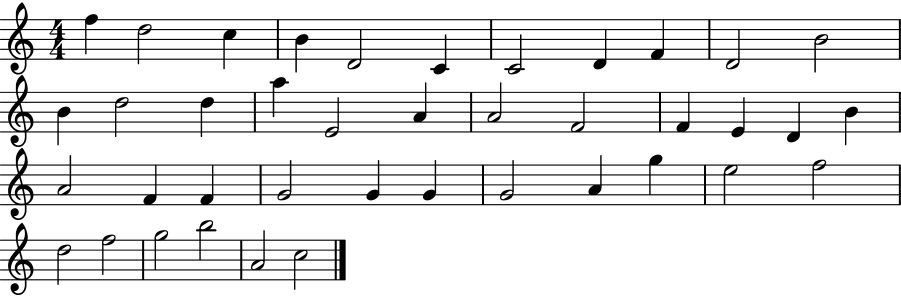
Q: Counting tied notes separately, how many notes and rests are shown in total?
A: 40